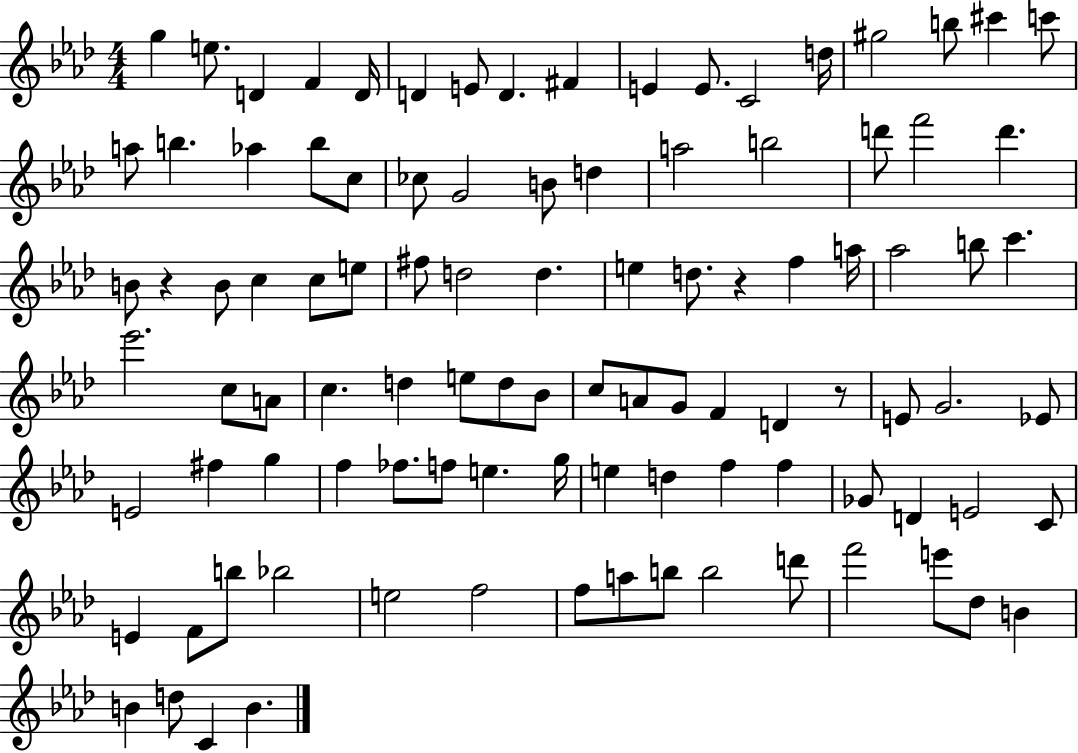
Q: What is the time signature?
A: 4/4